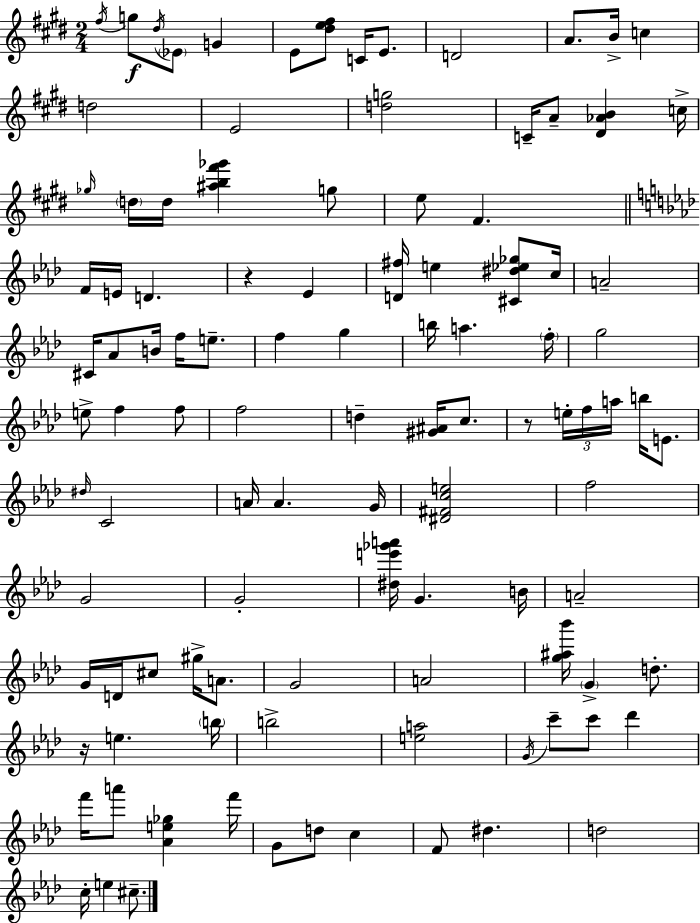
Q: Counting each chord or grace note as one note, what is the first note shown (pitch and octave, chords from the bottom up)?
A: F#5